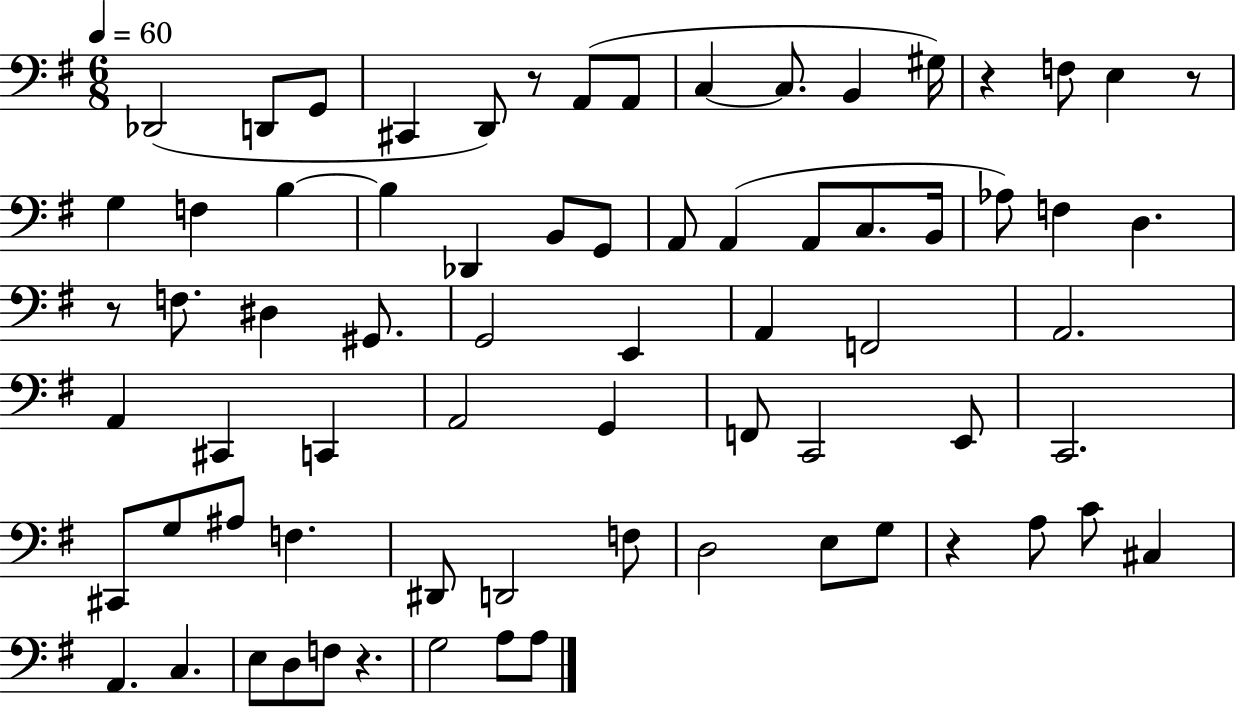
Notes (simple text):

Db2/h D2/e G2/e C#2/q D2/e R/e A2/e A2/e C3/q C3/e. B2/q G#3/s R/q F3/e E3/q R/e G3/q F3/q B3/q B3/q Db2/q B2/e G2/e A2/e A2/q A2/e C3/e. B2/s Ab3/e F3/q D3/q. R/e F3/e. D#3/q G#2/e. G2/h E2/q A2/q F2/h A2/h. A2/q C#2/q C2/q A2/h G2/q F2/e C2/h E2/e C2/h. C#2/e G3/e A#3/e F3/q. D#2/e D2/h F3/e D3/h E3/e G3/e R/q A3/e C4/e C#3/q A2/q. C3/q. E3/e D3/e F3/e R/q. G3/h A3/e A3/e